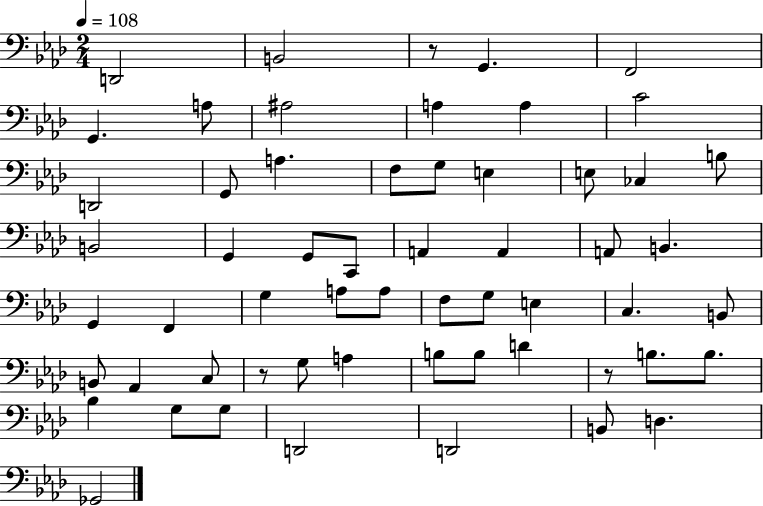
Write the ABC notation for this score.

X:1
T:
M:2/4
L:1/8
Q:1/4=108
K:Ab clef=bass
=D,,4 | =B,,4 | z G,,3 | F,,4 |
G,,3 =A, | ^A,4 | =A,2 =A,2 | C4 |
=D,,4 | G,, =A,3 | F, G, =E,2 | =E, _C,2 =B, |
=B,,4 | G,,2 G,, C,, | =A,,2 =A,,2 | =A,, =B,,3 |
G,,2 F,,2 | G,2 =A, =A, | F, G, =E,2 | C,3 =B,, |
=B,, A,,2 C, | z G, =A,2 | =B, =B, =D2 | z =B,3/2 =B,3/2 |
B,2 G, G, | =D,,4 | =D,,4 | =B,, =D,3 |
_G,,4 |]